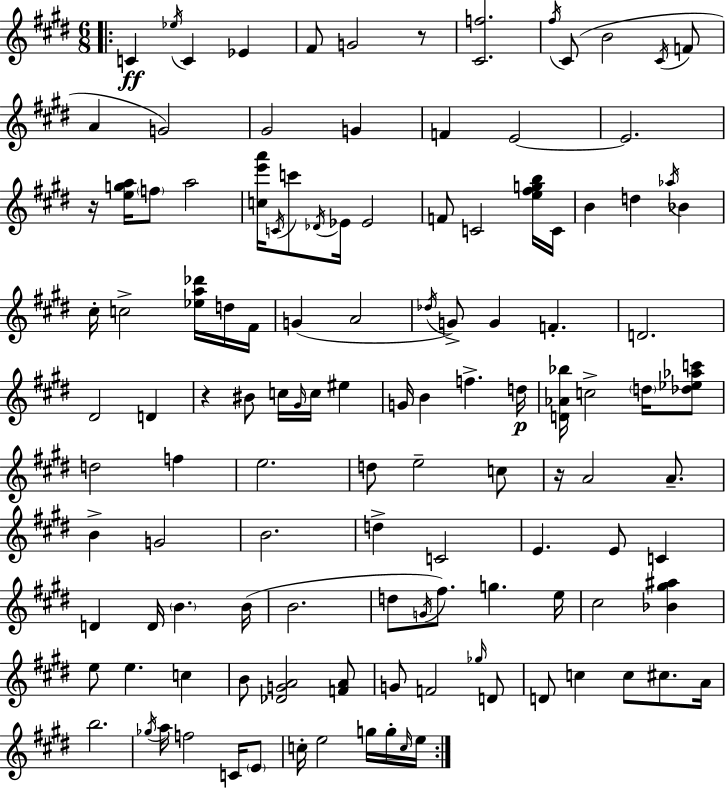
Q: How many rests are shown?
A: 4